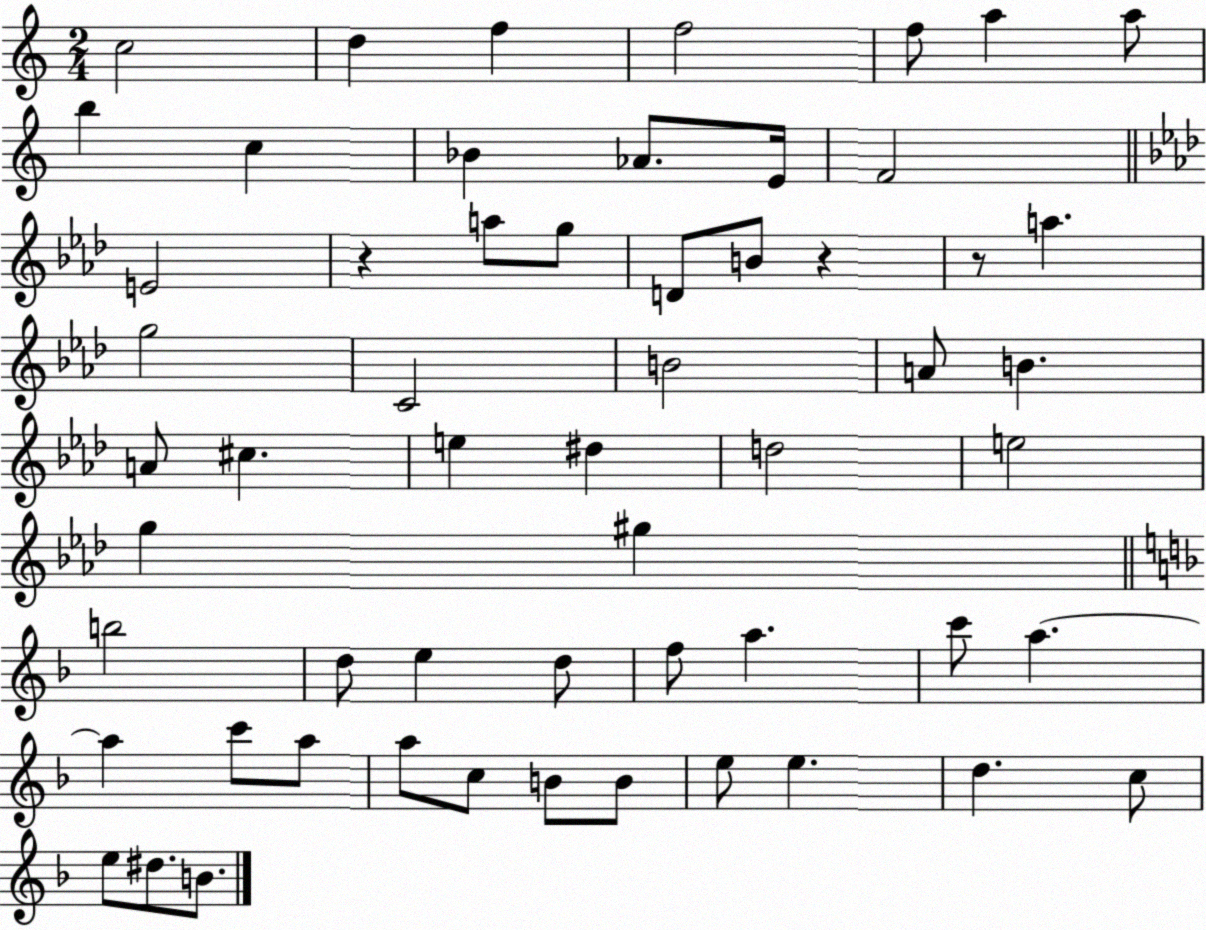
X:1
T:
M:2/4
L:1/8
K:C
c4 | d2 f2 | f4 | f a2 a |
b2 c2 | _B2 _A3/2 E/2 | F4 ||
K:Fm
=E4 | z2 =a g | =D =B z2 | z =a3 |
g4 | C4 | =B4 | =A =B3 |
=A ^c3 | =e2 ^d2 | =d4 | =e4 |
g2 ^g2 ||
K:F
=b4 | d e2 d | f a3 | c' a3- |
a2 c' a | a c =B =B | e e3 | d3 c |
e ^d3/2 =B3/2 |]